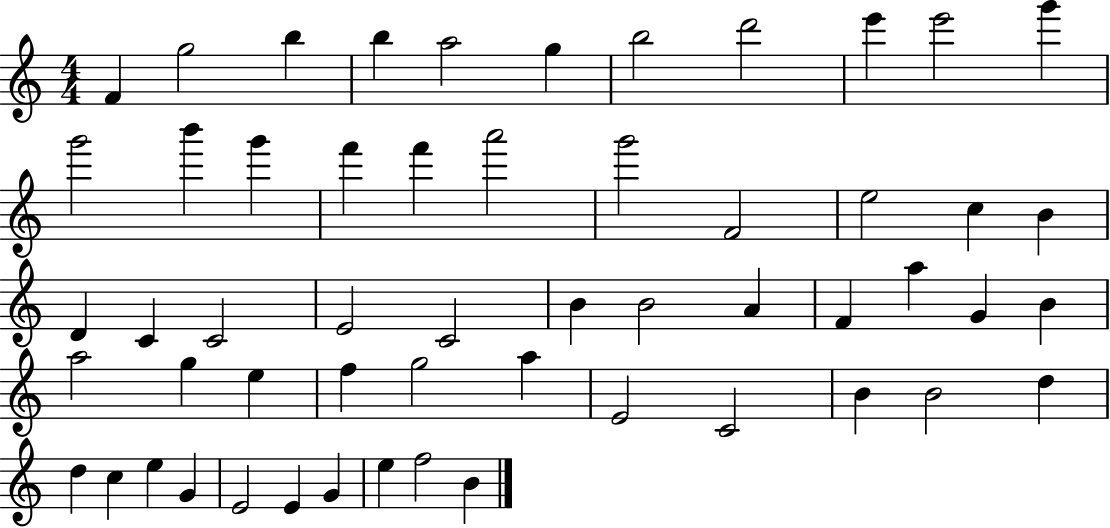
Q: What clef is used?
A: treble